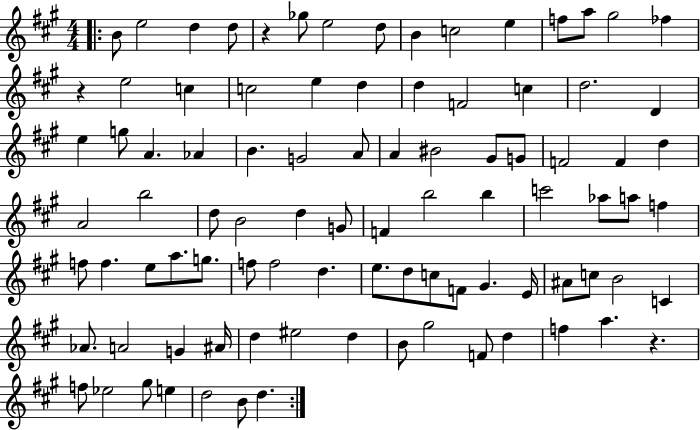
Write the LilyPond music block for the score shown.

{
  \clef treble
  \numericTimeSignature
  \time 4/4
  \key a \major
  \repeat volta 2 { \bar ".|:" b'8 e''2 d''4 d''8 | r4 ges''8 e''2 d''8 | b'4 c''2 e''4 | f''8 a''8 gis''2 fes''4 | \break r4 e''2 c''4 | c''2 e''4 d''4 | d''4 f'2 c''4 | d''2. d'4 | \break e''4 g''8 a'4. aes'4 | b'4. g'2 a'8 | a'4 bis'2 gis'8 g'8 | f'2 f'4 d''4 | \break a'2 b''2 | d''8 b'2 d''4 g'8 | f'4 b''2 b''4 | c'''2 aes''8 a''8 f''4 | \break f''8 f''4. e''8 a''8. g''8. | f''8 f''2 d''4. | e''8. d''8 c''8 f'8 gis'4. e'16 | ais'8 c''8 b'2 c'4 | \break aes'8. a'2 g'4 ais'16 | d''4 eis''2 d''4 | b'8 gis''2 f'8 d''4 | f''4 a''4. r4. | \break f''8 ees''2 gis''8 e''4 | d''2 b'8 d''4. | }
}